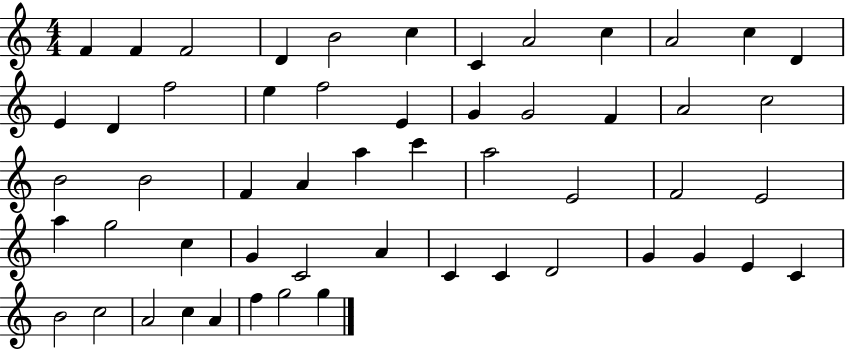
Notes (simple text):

F4/q F4/q F4/h D4/q B4/h C5/q C4/q A4/h C5/q A4/h C5/q D4/q E4/q D4/q F5/h E5/q F5/h E4/q G4/q G4/h F4/q A4/h C5/h B4/h B4/h F4/q A4/q A5/q C6/q A5/h E4/h F4/h E4/h A5/q G5/h C5/q G4/q C4/h A4/q C4/q C4/q D4/h G4/q G4/q E4/q C4/q B4/h C5/h A4/h C5/q A4/q F5/q G5/h G5/q